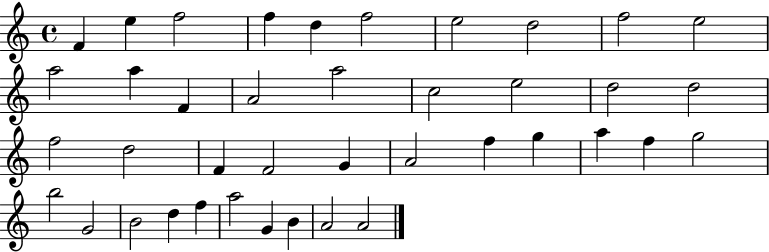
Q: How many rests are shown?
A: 0